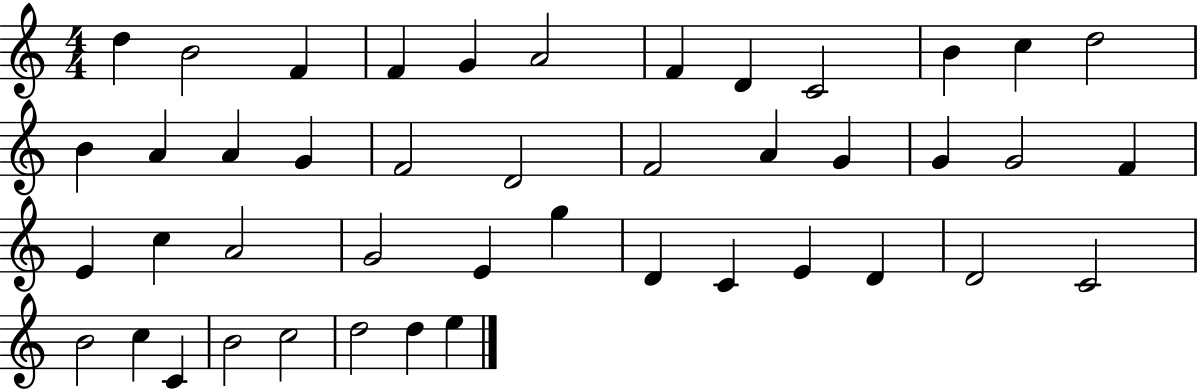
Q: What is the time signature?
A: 4/4